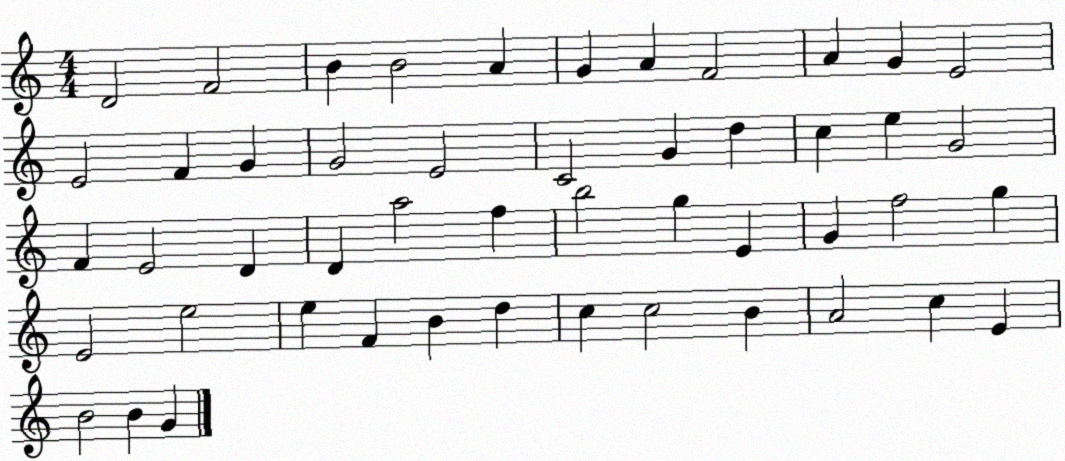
X:1
T:
M:4/4
L:1/8
K:C
D4 F4 | B2 B4 A2 | G2 A2 F4 | A2 G2 E4 |
E4 F2 G2 | G4 E4 | C4 G2 d2 | c2 e2 G4 |
F2 E4 D2 | D2 a4 f2 | b4 g2 E2 | G2 f4 g2 |
E4 e4 | e2 F2 B2 d2 | c2 c4 B2 | A4 c2 E2 |
B4 B2 G2 |]